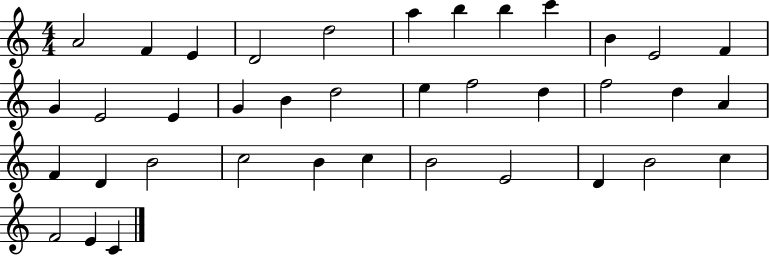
X:1
T:
M:4/4
L:1/8
K:C
A4 F2 E2 | D4 d4 | a2 b2 b2 c'2 | B2 E4 F2 |
G2 E4 E2 | G2 B2 d4 | e2 f4 d2 | f4 d2 A2 |
F2 D2 B4 | c4 B2 c2 | B4 E4 | D2 B4 c2 |
F4 E2 C2 |]